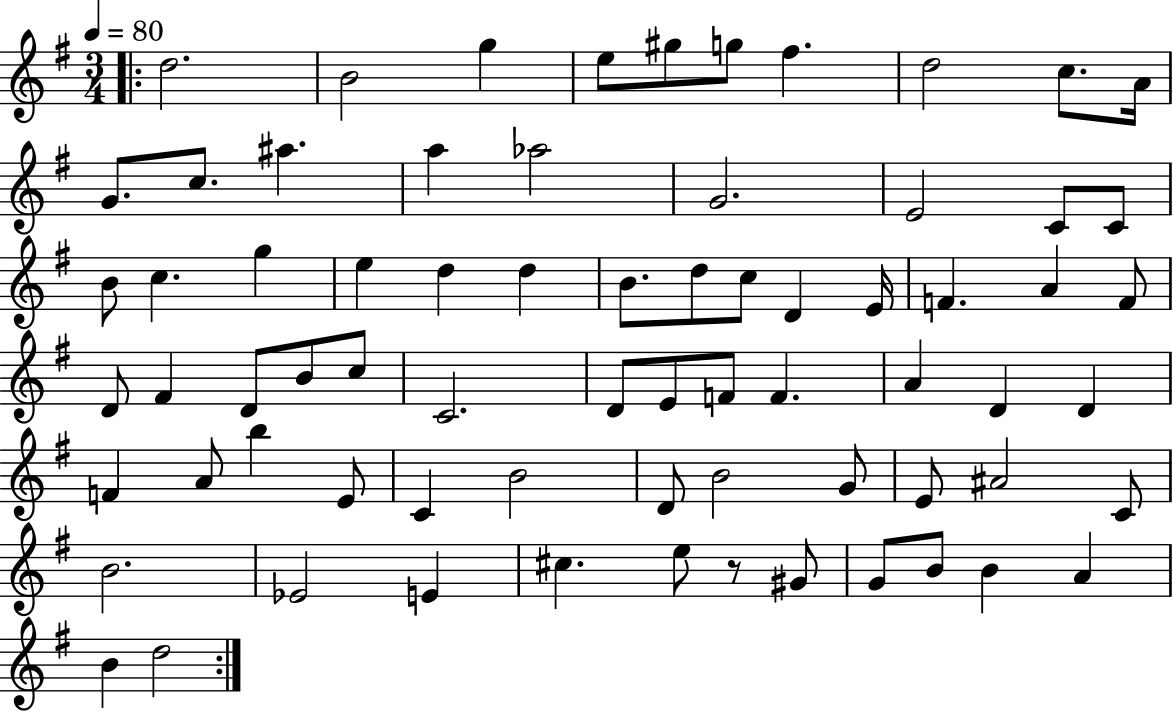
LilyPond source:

{
  \clef treble
  \numericTimeSignature
  \time 3/4
  \key g \major
  \tempo 4 = 80
  \repeat volta 2 { \bar ".|:" d''2. | b'2 g''4 | e''8 gis''8 g''8 fis''4. | d''2 c''8. a'16 | \break g'8. c''8. ais''4. | a''4 aes''2 | g'2. | e'2 c'8 c'8 | \break b'8 c''4. g''4 | e''4 d''4 d''4 | b'8. d''8 c''8 d'4 e'16 | f'4. a'4 f'8 | \break d'8 fis'4 d'8 b'8 c''8 | c'2. | d'8 e'8 f'8 f'4. | a'4 d'4 d'4 | \break f'4 a'8 b''4 e'8 | c'4 b'2 | d'8 b'2 g'8 | e'8 ais'2 c'8 | \break b'2. | ees'2 e'4 | cis''4. e''8 r8 gis'8 | g'8 b'8 b'4 a'4 | \break b'4 d''2 | }
}